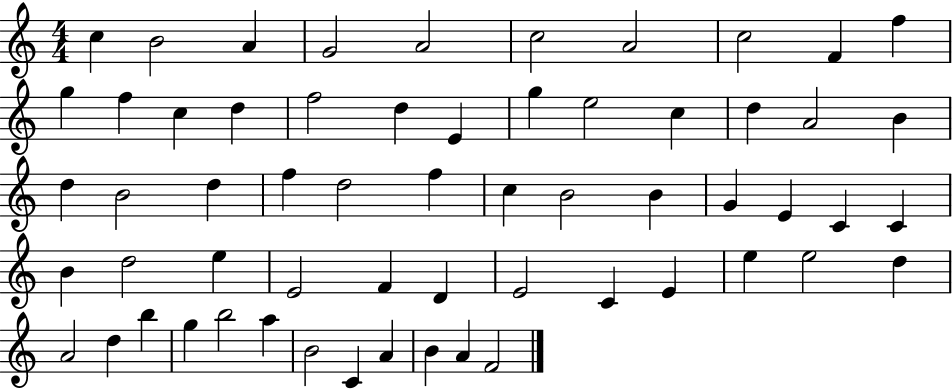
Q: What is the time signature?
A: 4/4